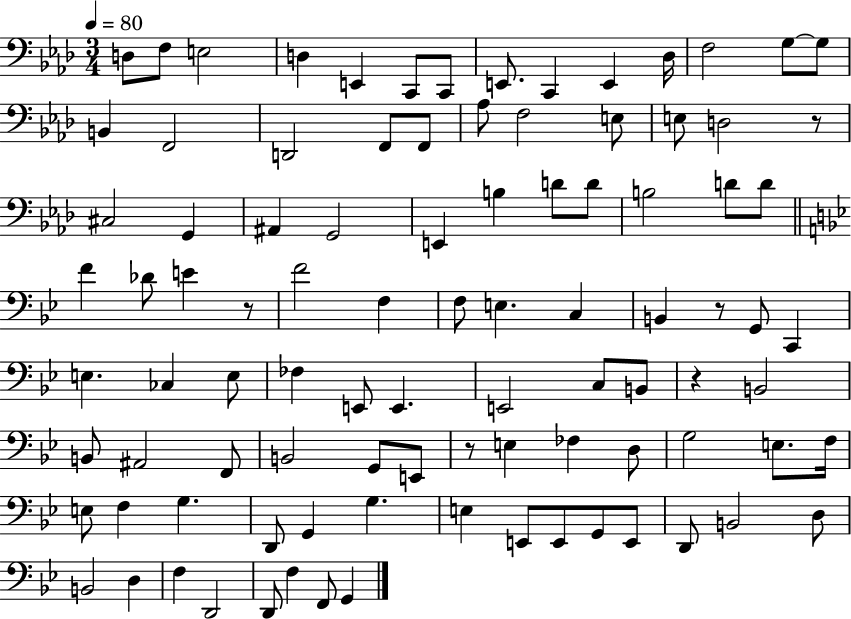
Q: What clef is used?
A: bass